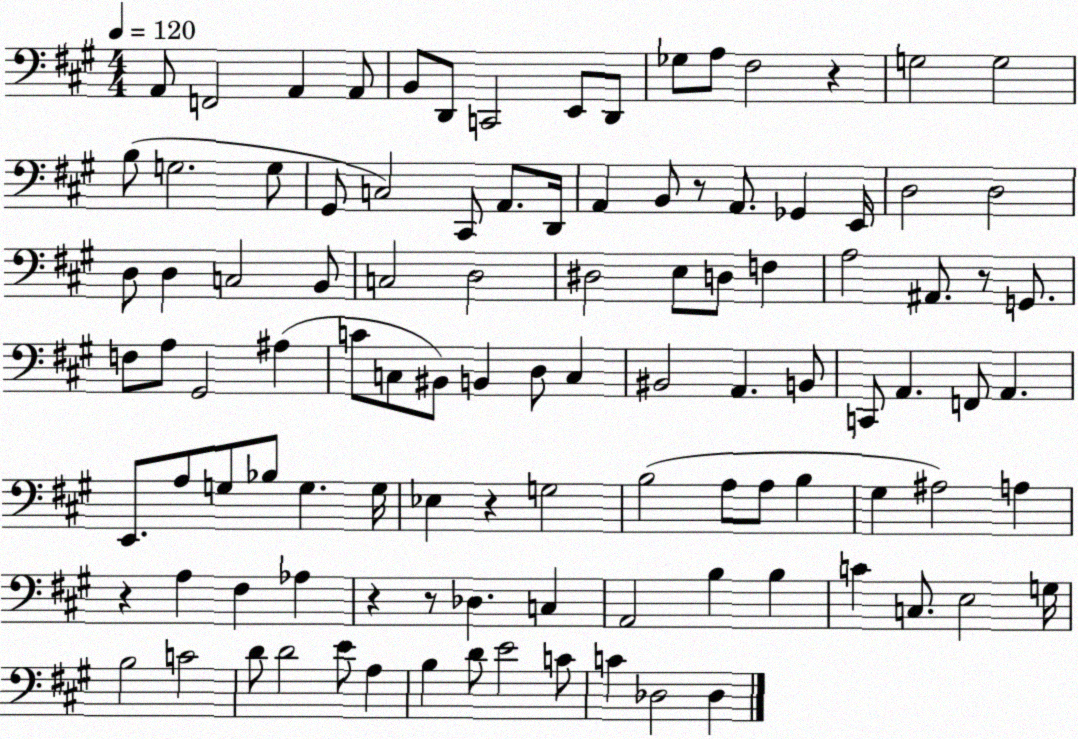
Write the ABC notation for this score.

X:1
T:
M:4/4
L:1/8
Q:1/4=120
K:A clef=bass
A,, =F,,4 A,,2 A,, | B,, D,, =C,,4 E,, D,, | _G, A, F,4 z2 | =G,4 =G,4 |
(B, =G,6 =G, | G,, =C,4) ^C,, A,,3/2 D,,/2 | A,,2 B,, z A,,3/2 _G,,2 E,,/2 | D,4 D,4 |
D, D,2 =C,4 B,, | =C,4 D,4 | ^D,4 E, =D, =F,2 | A,4 ^A,,3/2 z =G,,3/2 |
=F, A, G,,4 (^A,2 | =C =C, ^B,,) =B,,2 D, =C,2 | ^B,,4 A,,3 =B,, | =C,, A,,3 =F,, A,,3 |
E,,3/2 A, =G, _B, =G,3 =G,/2 | _E,2 z2 =G,4 | (B,4 A, A, B,2 | G,2 ^A,4) =A,2 |
z2 A,2 F,2 _A,2 | z2 z _D,3 =C,2 | A,,4 B,2 B,2 | =C2 =C,3/2 E,4 =G,/2 |
B,4 =C4 | D D4 E A,2 | B,2 D E4 =C | =C2 _D,4 _D,2 |]